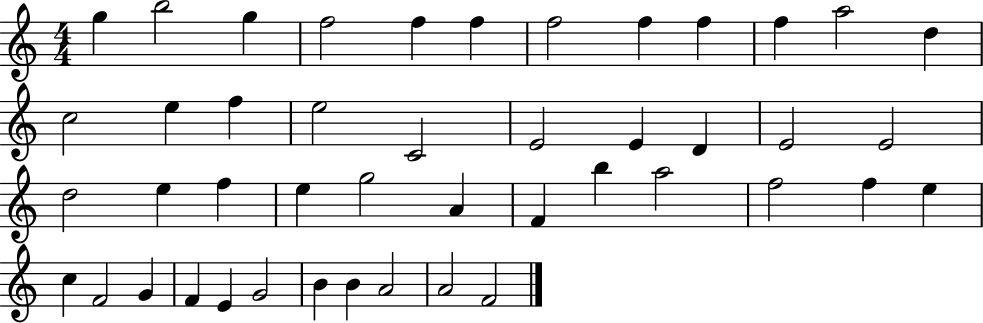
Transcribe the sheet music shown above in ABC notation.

X:1
T:
M:4/4
L:1/8
K:C
g2 b4 g2 | f4 f2 f2 | f4 f2 f2 | f2 a4 d2 |
c4 e2 f2 | e4 C4 | E4 E2 D2 | E4 E4 |
d4 e2 f2 | e2 g4 A2 | F2 b2 a4 | f4 f2 e2 |
c2 F4 G2 | F2 E2 G4 | B2 B2 A4 | A4 F4 |]